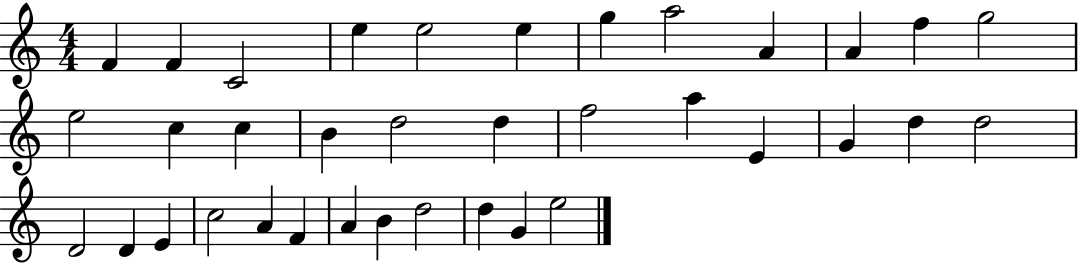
{
  \clef treble
  \numericTimeSignature
  \time 4/4
  \key c \major
  f'4 f'4 c'2 | e''4 e''2 e''4 | g''4 a''2 a'4 | a'4 f''4 g''2 | \break e''2 c''4 c''4 | b'4 d''2 d''4 | f''2 a''4 e'4 | g'4 d''4 d''2 | \break d'2 d'4 e'4 | c''2 a'4 f'4 | a'4 b'4 d''2 | d''4 g'4 e''2 | \break \bar "|."
}